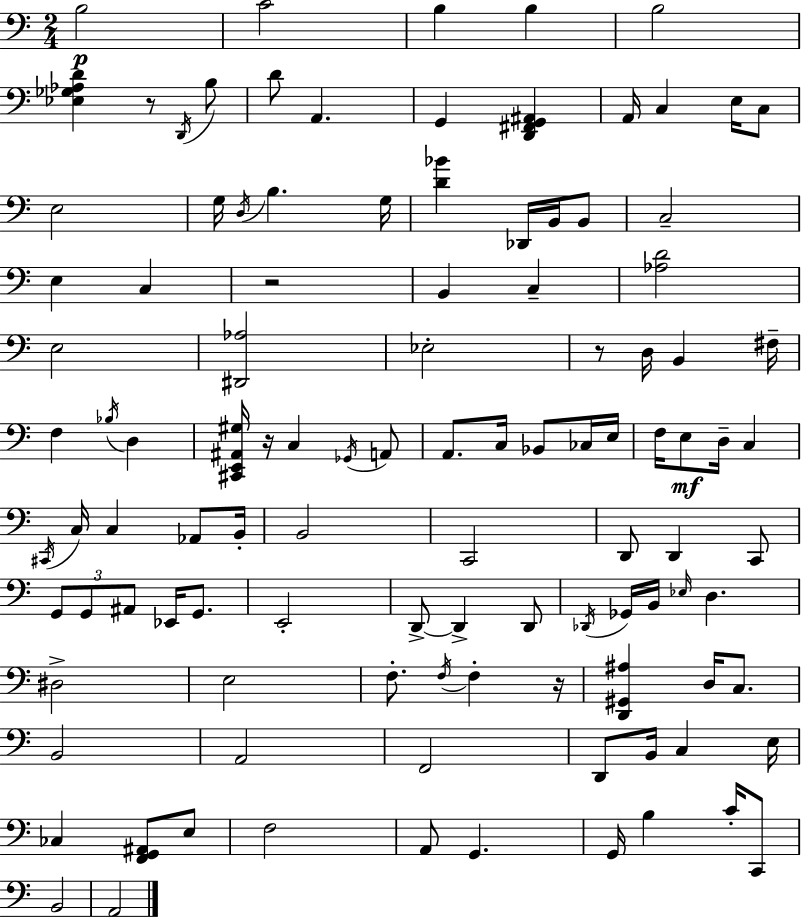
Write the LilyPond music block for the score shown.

{
  \clef bass
  \numericTimeSignature
  \time 2/4
  \key c \major
  b2\p | c'2 | b4 b4 | b2 | \break <ees ges aes d'>4 r8 \acciaccatura { d,16 } b8 | d'8 a,4. | g,4 <d, fis, g, ais,>4 | a,16 c4 e16 c8 | \break e2 | g16 \acciaccatura { d16 } b4. g16 | <d' bes'>4 des,16 b,16 b,8 | c2-- | \break e4 c4 | r2 | b,4 c4-- | <aes d'>2 | \break e2 | <dis, aes>2 | ees2-. | r8 d16 b,4 fis16-- | \break f4 \acciaccatura { bes16 } d4 | <cis, e, ais, gis>16 r16 c4 \acciaccatura { ges,16 } a,8 | a,8. c16 bes,8 ces16 e16 | f16 e8\mf d16-- c4 | \break \acciaccatura { cis,16 } c16 c4 aes,8 b,16-. | b,2 | c,2 | d,8 d,4 c,8 | \break \tuplet 3/2 { g,8 g,8 ais,8 } ees,16 g,8. | e,2-. | d,8->~ d,4-> d,8 | \acciaccatura { des,16 } ges,16 b,16 \grace { ees16 } d4. | \break dis2-> | e2 | f8.-. \acciaccatura { f16 } f4-. r16 | <d, gis, ais>4 d16 c8. | \break b,2 | a,2 | f,2 | d,8 b,16 c4 e16 | \break ces4 <f, g, ais,>8 e8 | f2 | a,8 g,4. | g,16 b4 c'16-. c,8 | \break b,2 | a,2 | \bar "|."
}